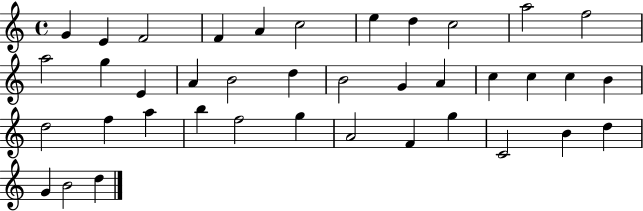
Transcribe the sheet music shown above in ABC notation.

X:1
T:
M:C
L:1/8
K:C
G2 E2 F4 | F2 A2 c4 | e2 d2 c4 | a4 f4 |
a4 g2 E2 | A2 B4 d2 | B4 G2 A2 | c2 c2 c2 B2 |
d4 f2 a2 | b2 f4 g2 | A4 F2 g2 | C4 B2 d2 |
G2 B4 d2 |]